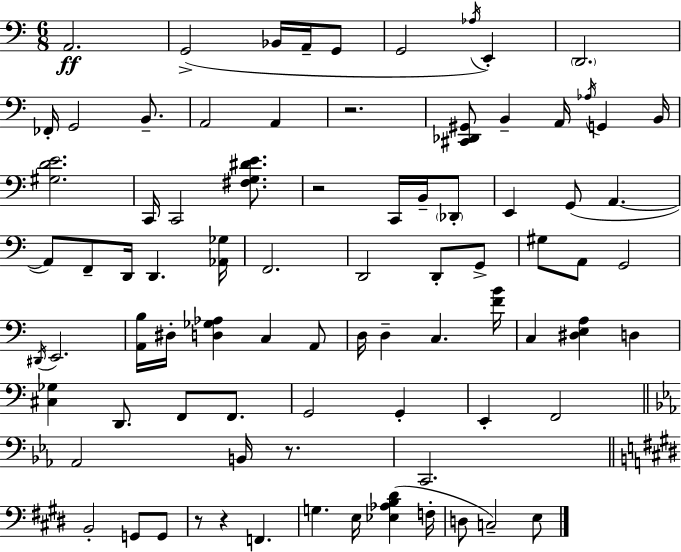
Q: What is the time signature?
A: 6/8